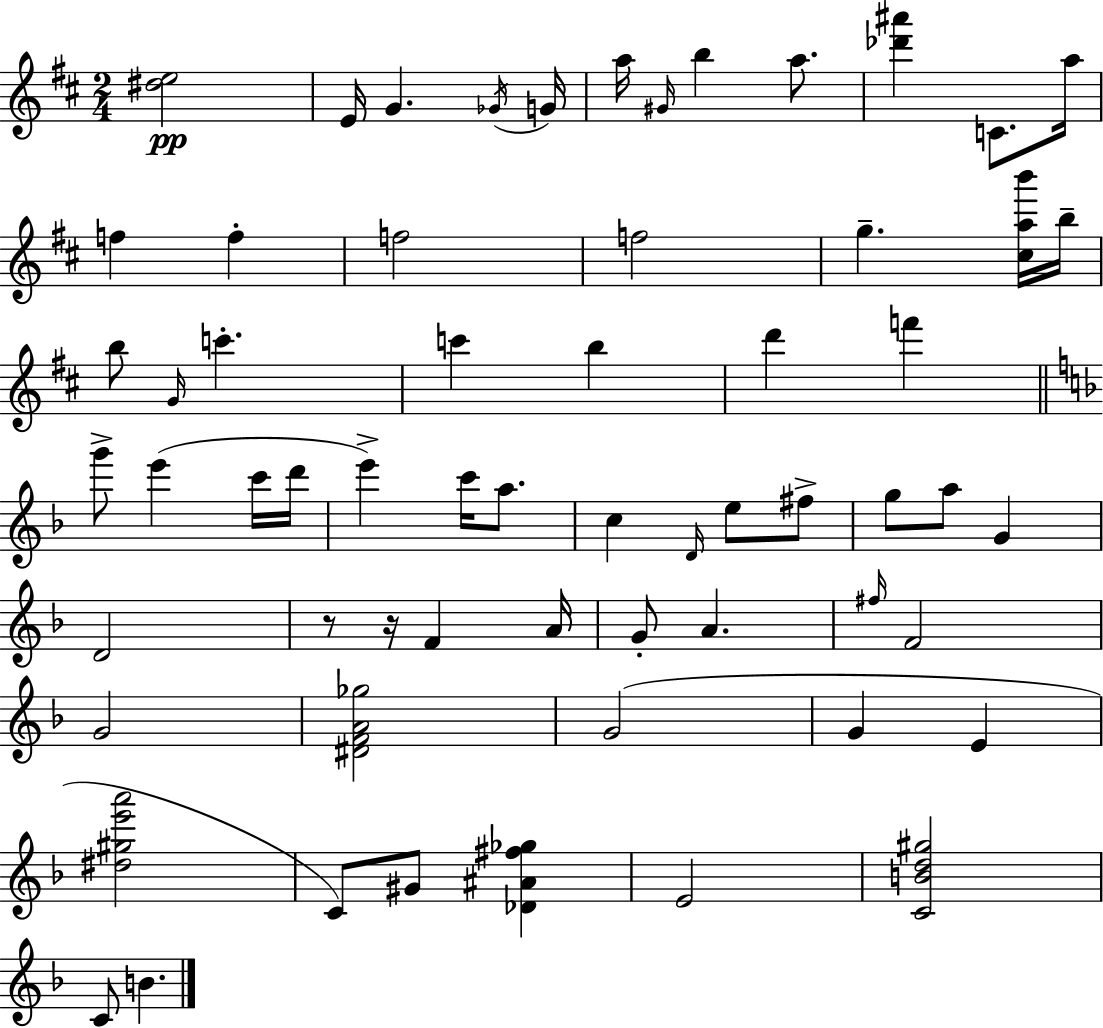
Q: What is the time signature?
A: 2/4